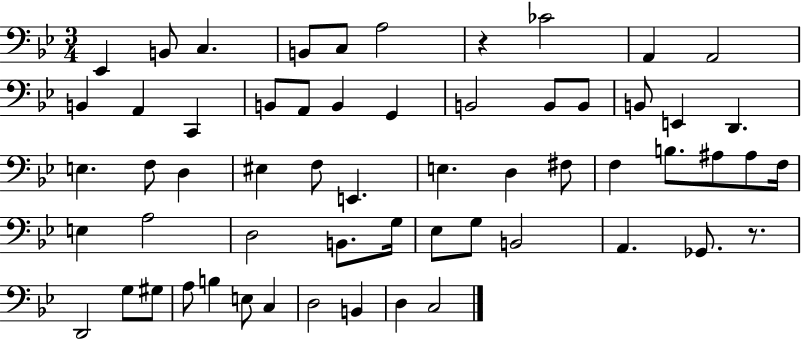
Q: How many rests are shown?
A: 2